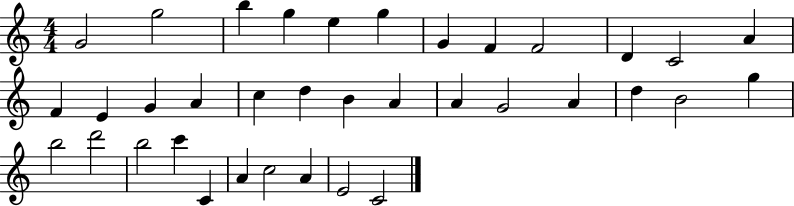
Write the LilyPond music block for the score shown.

{
  \clef treble
  \numericTimeSignature
  \time 4/4
  \key c \major
  g'2 g''2 | b''4 g''4 e''4 g''4 | g'4 f'4 f'2 | d'4 c'2 a'4 | \break f'4 e'4 g'4 a'4 | c''4 d''4 b'4 a'4 | a'4 g'2 a'4 | d''4 b'2 g''4 | \break b''2 d'''2 | b''2 c'''4 c'4 | a'4 c''2 a'4 | e'2 c'2 | \break \bar "|."
}